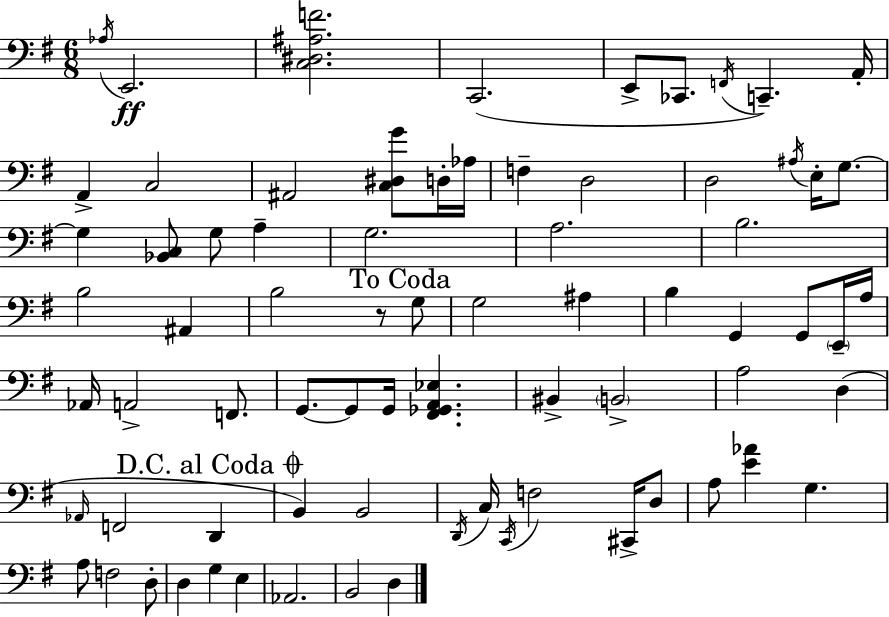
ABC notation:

X:1
T:
M:6/8
L:1/8
K:Em clef=bass
{/_A,/2} !ff!E,,6 | [C,^D,^A,=F]6 | (C,,6 | !accent!E,, _C,,3/2 {/=F,,/2} !tenuto!=C,,3) .A,,/2 |
!accent!A,,2 C,4 | ^A,,4 [C,^D,G] .=D,/2 _A,/2 | !tenuto!=F,2 D,4 | D,4 {/^A,/2} .E,/2 G,3/2- |
G,2 [_B,,C,] G, !tenuto!A,2 | G,6 | A,6 | B,6 |
B,4 ^A,,2 | B,4 z G, "^To Coda"| G,4 ^A,2 | B,2 G,,2 G,, !tenuto!E,,/2 A,/2 |
_A,,/2 !accent!=A,,4 =F,,3/2 | G,,3/2- G,, G,,/2 [F,,_G,,A,,_E,]3 | !accent!^B,,2 !accent!=B,,4 | A,4 (D,2 |
{_A,,/2} =F,,4 D,,2 "^D.C. al Coda"| !coda!B,,2) B,,4 | {/D,,/2} C,/2 {/C,,/2} =F,4 !accent!^C,,/2 D, | A, [E_A]2 G,3 |
A, =F,4 .D, | D,2 G,2 E,2 | _A,,6 | B,,4 D,2 |]